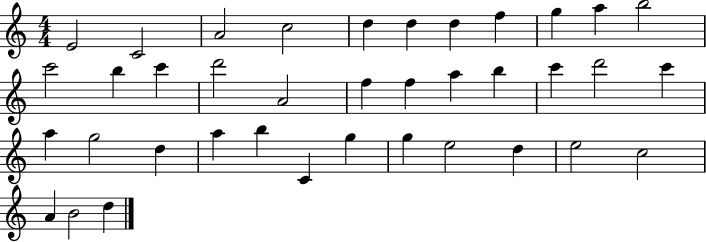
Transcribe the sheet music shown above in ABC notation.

X:1
T:
M:4/4
L:1/8
K:C
E4 C4 | A4 c4 | d2 d2 d2 f2 | g2 a2 b4 |
c'4 b2 c'2 | d'4 A4 | f2 f2 a2 b2 | c'2 d'4 c'2 |
a2 g4 d2 | a2 b2 C2 g2 | g2 e4 d2 | e4 c4 |
A2 B4 d2 |]